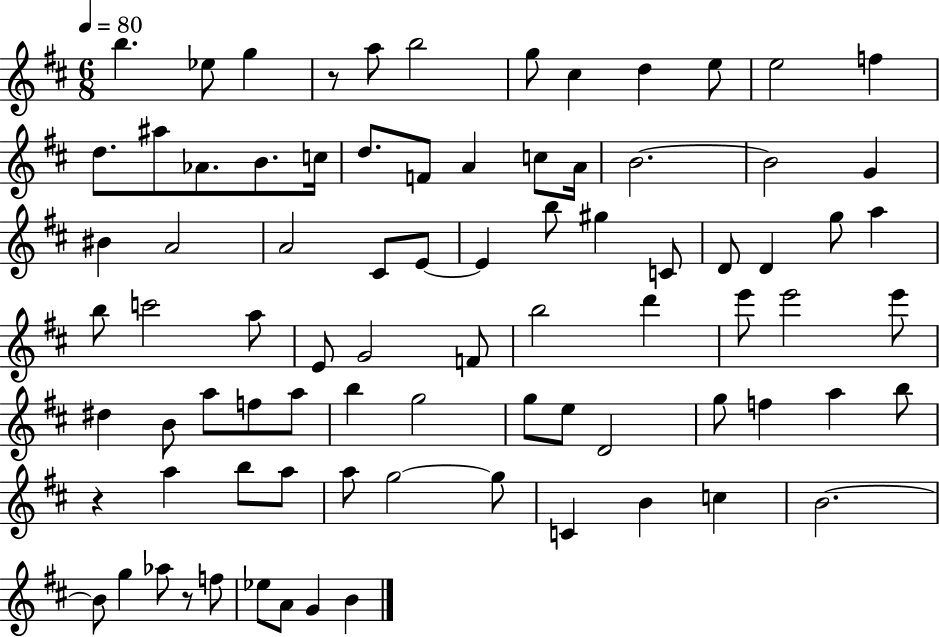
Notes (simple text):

B5/q. Eb5/e G5/q R/e A5/e B5/h G5/e C#5/q D5/q E5/e E5/h F5/q D5/e. A#5/e Ab4/e. B4/e. C5/s D5/e. F4/e A4/q C5/e A4/s B4/h. B4/h G4/q B#4/q A4/h A4/h C#4/e E4/e E4/q B5/e G#5/q C4/e D4/e D4/q G5/e A5/q B5/e C6/h A5/e E4/e G4/h F4/e B5/h D6/q E6/e E6/h E6/e D#5/q B4/e A5/e F5/e A5/e B5/q G5/h G5/e E5/e D4/h G5/e F5/q A5/q B5/e R/q A5/q B5/e A5/e A5/e G5/h G5/e C4/q B4/q C5/q B4/h. B4/e G5/q Ab5/e R/e F5/e Eb5/e A4/e G4/q B4/q